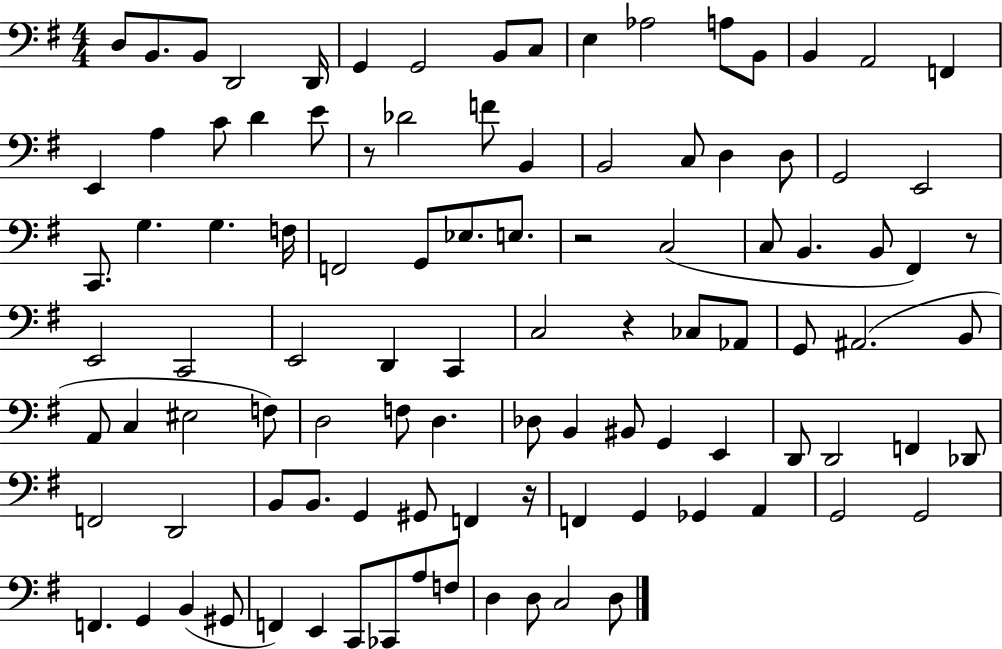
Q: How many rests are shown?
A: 5